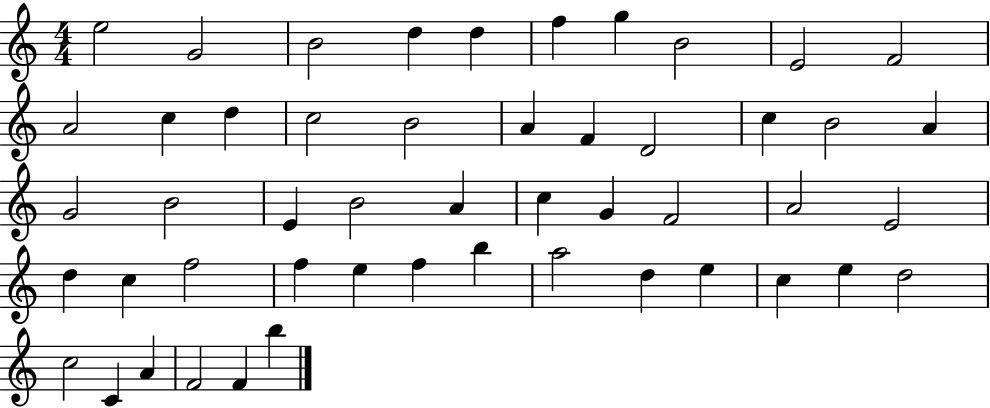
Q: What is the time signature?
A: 4/4